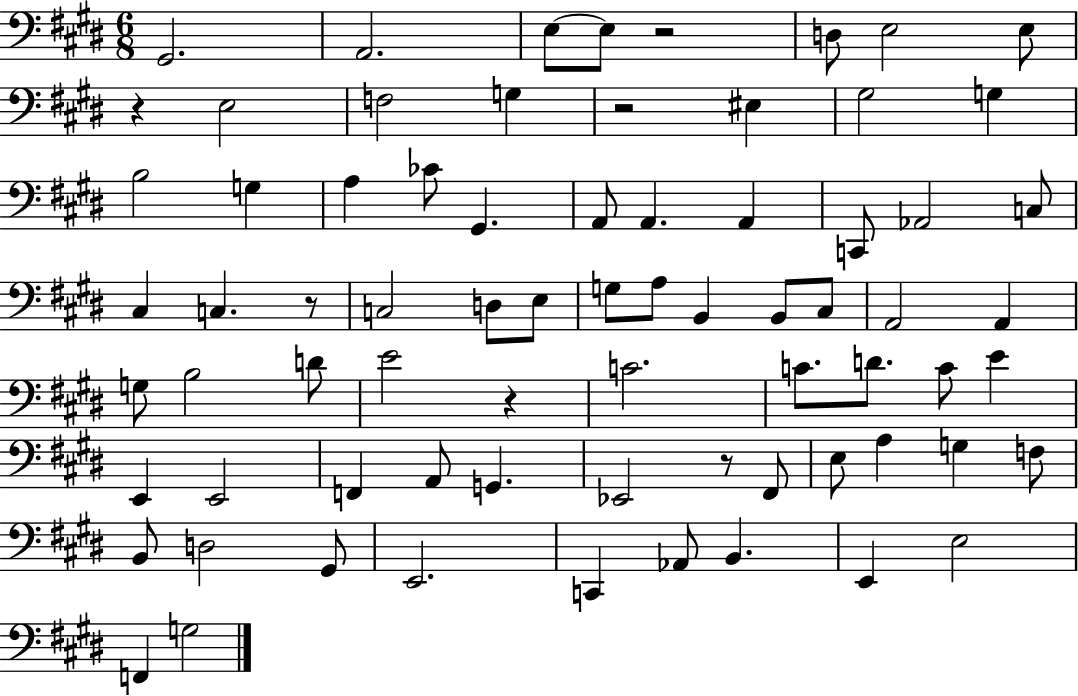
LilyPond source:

{
  \clef bass
  \numericTimeSignature
  \time 6/8
  \key e \major
  gis,2. | a,2. | e8~ e8 r2 | d8 e2 e8 | \break r4 e2 | f2 g4 | r2 eis4 | gis2 g4 | \break b2 g4 | a4 ces'8 gis,4. | a,8 a,4. a,4 | c,8 aes,2 c8 | \break cis4 c4. r8 | c2 d8 e8 | g8 a8 b,4 b,8 cis8 | a,2 a,4 | \break g8 b2 d'8 | e'2 r4 | c'2. | c'8. d'8. c'8 e'4 | \break e,4 e,2 | f,4 a,8 g,4. | ees,2 r8 fis,8 | e8 a4 g4 f8 | \break b,8 d2 gis,8 | e,2. | c,4 aes,8 b,4. | e,4 e2 | \break f,4 g2 | \bar "|."
}